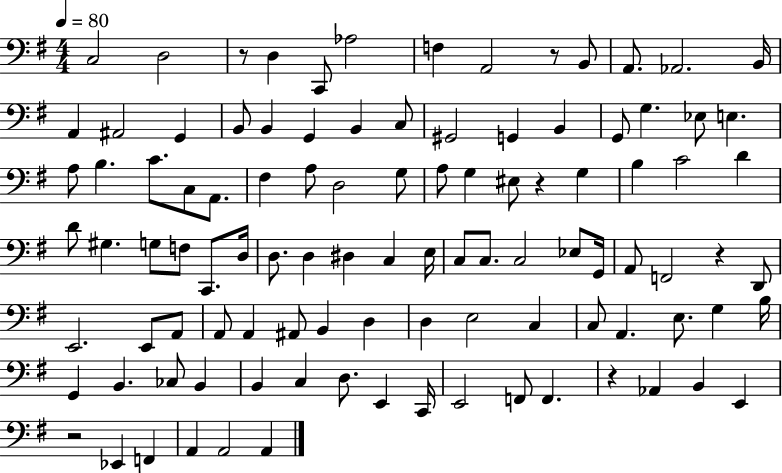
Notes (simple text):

C3/h D3/h R/e D3/q C2/e Ab3/h F3/q A2/h R/e B2/e A2/e. Ab2/h. B2/s A2/q A#2/h G2/q B2/e B2/q G2/q B2/q C3/e G#2/h G2/q B2/q G2/e G3/q. Eb3/e E3/q. A3/e B3/q. C4/e. C3/e A2/e. F#3/q A3/e D3/h G3/e A3/e G3/q E#3/e R/q G3/q B3/q C4/h D4/q D4/e G#3/q. G3/e F3/e C2/e. D3/s D3/e. D3/q D#3/q C3/q E3/s C3/e C3/e. C3/h Eb3/e G2/s A2/e F2/h R/q D2/e E2/h. E2/e A2/e A2/e A2/q A#2/e B2/q D3/q D3/q E3/h C3/q C3/e A2/q. E3/e. G3/q B3/s G2/q B2/q. Cb3/e B2/q B2/q C3/q D3/e. E2/q C2/s E2/h F2/e F2/q. R/q Ab2/q B2/q E2/q R/h Eb2/q F2/q A2/q A2/h A2/q